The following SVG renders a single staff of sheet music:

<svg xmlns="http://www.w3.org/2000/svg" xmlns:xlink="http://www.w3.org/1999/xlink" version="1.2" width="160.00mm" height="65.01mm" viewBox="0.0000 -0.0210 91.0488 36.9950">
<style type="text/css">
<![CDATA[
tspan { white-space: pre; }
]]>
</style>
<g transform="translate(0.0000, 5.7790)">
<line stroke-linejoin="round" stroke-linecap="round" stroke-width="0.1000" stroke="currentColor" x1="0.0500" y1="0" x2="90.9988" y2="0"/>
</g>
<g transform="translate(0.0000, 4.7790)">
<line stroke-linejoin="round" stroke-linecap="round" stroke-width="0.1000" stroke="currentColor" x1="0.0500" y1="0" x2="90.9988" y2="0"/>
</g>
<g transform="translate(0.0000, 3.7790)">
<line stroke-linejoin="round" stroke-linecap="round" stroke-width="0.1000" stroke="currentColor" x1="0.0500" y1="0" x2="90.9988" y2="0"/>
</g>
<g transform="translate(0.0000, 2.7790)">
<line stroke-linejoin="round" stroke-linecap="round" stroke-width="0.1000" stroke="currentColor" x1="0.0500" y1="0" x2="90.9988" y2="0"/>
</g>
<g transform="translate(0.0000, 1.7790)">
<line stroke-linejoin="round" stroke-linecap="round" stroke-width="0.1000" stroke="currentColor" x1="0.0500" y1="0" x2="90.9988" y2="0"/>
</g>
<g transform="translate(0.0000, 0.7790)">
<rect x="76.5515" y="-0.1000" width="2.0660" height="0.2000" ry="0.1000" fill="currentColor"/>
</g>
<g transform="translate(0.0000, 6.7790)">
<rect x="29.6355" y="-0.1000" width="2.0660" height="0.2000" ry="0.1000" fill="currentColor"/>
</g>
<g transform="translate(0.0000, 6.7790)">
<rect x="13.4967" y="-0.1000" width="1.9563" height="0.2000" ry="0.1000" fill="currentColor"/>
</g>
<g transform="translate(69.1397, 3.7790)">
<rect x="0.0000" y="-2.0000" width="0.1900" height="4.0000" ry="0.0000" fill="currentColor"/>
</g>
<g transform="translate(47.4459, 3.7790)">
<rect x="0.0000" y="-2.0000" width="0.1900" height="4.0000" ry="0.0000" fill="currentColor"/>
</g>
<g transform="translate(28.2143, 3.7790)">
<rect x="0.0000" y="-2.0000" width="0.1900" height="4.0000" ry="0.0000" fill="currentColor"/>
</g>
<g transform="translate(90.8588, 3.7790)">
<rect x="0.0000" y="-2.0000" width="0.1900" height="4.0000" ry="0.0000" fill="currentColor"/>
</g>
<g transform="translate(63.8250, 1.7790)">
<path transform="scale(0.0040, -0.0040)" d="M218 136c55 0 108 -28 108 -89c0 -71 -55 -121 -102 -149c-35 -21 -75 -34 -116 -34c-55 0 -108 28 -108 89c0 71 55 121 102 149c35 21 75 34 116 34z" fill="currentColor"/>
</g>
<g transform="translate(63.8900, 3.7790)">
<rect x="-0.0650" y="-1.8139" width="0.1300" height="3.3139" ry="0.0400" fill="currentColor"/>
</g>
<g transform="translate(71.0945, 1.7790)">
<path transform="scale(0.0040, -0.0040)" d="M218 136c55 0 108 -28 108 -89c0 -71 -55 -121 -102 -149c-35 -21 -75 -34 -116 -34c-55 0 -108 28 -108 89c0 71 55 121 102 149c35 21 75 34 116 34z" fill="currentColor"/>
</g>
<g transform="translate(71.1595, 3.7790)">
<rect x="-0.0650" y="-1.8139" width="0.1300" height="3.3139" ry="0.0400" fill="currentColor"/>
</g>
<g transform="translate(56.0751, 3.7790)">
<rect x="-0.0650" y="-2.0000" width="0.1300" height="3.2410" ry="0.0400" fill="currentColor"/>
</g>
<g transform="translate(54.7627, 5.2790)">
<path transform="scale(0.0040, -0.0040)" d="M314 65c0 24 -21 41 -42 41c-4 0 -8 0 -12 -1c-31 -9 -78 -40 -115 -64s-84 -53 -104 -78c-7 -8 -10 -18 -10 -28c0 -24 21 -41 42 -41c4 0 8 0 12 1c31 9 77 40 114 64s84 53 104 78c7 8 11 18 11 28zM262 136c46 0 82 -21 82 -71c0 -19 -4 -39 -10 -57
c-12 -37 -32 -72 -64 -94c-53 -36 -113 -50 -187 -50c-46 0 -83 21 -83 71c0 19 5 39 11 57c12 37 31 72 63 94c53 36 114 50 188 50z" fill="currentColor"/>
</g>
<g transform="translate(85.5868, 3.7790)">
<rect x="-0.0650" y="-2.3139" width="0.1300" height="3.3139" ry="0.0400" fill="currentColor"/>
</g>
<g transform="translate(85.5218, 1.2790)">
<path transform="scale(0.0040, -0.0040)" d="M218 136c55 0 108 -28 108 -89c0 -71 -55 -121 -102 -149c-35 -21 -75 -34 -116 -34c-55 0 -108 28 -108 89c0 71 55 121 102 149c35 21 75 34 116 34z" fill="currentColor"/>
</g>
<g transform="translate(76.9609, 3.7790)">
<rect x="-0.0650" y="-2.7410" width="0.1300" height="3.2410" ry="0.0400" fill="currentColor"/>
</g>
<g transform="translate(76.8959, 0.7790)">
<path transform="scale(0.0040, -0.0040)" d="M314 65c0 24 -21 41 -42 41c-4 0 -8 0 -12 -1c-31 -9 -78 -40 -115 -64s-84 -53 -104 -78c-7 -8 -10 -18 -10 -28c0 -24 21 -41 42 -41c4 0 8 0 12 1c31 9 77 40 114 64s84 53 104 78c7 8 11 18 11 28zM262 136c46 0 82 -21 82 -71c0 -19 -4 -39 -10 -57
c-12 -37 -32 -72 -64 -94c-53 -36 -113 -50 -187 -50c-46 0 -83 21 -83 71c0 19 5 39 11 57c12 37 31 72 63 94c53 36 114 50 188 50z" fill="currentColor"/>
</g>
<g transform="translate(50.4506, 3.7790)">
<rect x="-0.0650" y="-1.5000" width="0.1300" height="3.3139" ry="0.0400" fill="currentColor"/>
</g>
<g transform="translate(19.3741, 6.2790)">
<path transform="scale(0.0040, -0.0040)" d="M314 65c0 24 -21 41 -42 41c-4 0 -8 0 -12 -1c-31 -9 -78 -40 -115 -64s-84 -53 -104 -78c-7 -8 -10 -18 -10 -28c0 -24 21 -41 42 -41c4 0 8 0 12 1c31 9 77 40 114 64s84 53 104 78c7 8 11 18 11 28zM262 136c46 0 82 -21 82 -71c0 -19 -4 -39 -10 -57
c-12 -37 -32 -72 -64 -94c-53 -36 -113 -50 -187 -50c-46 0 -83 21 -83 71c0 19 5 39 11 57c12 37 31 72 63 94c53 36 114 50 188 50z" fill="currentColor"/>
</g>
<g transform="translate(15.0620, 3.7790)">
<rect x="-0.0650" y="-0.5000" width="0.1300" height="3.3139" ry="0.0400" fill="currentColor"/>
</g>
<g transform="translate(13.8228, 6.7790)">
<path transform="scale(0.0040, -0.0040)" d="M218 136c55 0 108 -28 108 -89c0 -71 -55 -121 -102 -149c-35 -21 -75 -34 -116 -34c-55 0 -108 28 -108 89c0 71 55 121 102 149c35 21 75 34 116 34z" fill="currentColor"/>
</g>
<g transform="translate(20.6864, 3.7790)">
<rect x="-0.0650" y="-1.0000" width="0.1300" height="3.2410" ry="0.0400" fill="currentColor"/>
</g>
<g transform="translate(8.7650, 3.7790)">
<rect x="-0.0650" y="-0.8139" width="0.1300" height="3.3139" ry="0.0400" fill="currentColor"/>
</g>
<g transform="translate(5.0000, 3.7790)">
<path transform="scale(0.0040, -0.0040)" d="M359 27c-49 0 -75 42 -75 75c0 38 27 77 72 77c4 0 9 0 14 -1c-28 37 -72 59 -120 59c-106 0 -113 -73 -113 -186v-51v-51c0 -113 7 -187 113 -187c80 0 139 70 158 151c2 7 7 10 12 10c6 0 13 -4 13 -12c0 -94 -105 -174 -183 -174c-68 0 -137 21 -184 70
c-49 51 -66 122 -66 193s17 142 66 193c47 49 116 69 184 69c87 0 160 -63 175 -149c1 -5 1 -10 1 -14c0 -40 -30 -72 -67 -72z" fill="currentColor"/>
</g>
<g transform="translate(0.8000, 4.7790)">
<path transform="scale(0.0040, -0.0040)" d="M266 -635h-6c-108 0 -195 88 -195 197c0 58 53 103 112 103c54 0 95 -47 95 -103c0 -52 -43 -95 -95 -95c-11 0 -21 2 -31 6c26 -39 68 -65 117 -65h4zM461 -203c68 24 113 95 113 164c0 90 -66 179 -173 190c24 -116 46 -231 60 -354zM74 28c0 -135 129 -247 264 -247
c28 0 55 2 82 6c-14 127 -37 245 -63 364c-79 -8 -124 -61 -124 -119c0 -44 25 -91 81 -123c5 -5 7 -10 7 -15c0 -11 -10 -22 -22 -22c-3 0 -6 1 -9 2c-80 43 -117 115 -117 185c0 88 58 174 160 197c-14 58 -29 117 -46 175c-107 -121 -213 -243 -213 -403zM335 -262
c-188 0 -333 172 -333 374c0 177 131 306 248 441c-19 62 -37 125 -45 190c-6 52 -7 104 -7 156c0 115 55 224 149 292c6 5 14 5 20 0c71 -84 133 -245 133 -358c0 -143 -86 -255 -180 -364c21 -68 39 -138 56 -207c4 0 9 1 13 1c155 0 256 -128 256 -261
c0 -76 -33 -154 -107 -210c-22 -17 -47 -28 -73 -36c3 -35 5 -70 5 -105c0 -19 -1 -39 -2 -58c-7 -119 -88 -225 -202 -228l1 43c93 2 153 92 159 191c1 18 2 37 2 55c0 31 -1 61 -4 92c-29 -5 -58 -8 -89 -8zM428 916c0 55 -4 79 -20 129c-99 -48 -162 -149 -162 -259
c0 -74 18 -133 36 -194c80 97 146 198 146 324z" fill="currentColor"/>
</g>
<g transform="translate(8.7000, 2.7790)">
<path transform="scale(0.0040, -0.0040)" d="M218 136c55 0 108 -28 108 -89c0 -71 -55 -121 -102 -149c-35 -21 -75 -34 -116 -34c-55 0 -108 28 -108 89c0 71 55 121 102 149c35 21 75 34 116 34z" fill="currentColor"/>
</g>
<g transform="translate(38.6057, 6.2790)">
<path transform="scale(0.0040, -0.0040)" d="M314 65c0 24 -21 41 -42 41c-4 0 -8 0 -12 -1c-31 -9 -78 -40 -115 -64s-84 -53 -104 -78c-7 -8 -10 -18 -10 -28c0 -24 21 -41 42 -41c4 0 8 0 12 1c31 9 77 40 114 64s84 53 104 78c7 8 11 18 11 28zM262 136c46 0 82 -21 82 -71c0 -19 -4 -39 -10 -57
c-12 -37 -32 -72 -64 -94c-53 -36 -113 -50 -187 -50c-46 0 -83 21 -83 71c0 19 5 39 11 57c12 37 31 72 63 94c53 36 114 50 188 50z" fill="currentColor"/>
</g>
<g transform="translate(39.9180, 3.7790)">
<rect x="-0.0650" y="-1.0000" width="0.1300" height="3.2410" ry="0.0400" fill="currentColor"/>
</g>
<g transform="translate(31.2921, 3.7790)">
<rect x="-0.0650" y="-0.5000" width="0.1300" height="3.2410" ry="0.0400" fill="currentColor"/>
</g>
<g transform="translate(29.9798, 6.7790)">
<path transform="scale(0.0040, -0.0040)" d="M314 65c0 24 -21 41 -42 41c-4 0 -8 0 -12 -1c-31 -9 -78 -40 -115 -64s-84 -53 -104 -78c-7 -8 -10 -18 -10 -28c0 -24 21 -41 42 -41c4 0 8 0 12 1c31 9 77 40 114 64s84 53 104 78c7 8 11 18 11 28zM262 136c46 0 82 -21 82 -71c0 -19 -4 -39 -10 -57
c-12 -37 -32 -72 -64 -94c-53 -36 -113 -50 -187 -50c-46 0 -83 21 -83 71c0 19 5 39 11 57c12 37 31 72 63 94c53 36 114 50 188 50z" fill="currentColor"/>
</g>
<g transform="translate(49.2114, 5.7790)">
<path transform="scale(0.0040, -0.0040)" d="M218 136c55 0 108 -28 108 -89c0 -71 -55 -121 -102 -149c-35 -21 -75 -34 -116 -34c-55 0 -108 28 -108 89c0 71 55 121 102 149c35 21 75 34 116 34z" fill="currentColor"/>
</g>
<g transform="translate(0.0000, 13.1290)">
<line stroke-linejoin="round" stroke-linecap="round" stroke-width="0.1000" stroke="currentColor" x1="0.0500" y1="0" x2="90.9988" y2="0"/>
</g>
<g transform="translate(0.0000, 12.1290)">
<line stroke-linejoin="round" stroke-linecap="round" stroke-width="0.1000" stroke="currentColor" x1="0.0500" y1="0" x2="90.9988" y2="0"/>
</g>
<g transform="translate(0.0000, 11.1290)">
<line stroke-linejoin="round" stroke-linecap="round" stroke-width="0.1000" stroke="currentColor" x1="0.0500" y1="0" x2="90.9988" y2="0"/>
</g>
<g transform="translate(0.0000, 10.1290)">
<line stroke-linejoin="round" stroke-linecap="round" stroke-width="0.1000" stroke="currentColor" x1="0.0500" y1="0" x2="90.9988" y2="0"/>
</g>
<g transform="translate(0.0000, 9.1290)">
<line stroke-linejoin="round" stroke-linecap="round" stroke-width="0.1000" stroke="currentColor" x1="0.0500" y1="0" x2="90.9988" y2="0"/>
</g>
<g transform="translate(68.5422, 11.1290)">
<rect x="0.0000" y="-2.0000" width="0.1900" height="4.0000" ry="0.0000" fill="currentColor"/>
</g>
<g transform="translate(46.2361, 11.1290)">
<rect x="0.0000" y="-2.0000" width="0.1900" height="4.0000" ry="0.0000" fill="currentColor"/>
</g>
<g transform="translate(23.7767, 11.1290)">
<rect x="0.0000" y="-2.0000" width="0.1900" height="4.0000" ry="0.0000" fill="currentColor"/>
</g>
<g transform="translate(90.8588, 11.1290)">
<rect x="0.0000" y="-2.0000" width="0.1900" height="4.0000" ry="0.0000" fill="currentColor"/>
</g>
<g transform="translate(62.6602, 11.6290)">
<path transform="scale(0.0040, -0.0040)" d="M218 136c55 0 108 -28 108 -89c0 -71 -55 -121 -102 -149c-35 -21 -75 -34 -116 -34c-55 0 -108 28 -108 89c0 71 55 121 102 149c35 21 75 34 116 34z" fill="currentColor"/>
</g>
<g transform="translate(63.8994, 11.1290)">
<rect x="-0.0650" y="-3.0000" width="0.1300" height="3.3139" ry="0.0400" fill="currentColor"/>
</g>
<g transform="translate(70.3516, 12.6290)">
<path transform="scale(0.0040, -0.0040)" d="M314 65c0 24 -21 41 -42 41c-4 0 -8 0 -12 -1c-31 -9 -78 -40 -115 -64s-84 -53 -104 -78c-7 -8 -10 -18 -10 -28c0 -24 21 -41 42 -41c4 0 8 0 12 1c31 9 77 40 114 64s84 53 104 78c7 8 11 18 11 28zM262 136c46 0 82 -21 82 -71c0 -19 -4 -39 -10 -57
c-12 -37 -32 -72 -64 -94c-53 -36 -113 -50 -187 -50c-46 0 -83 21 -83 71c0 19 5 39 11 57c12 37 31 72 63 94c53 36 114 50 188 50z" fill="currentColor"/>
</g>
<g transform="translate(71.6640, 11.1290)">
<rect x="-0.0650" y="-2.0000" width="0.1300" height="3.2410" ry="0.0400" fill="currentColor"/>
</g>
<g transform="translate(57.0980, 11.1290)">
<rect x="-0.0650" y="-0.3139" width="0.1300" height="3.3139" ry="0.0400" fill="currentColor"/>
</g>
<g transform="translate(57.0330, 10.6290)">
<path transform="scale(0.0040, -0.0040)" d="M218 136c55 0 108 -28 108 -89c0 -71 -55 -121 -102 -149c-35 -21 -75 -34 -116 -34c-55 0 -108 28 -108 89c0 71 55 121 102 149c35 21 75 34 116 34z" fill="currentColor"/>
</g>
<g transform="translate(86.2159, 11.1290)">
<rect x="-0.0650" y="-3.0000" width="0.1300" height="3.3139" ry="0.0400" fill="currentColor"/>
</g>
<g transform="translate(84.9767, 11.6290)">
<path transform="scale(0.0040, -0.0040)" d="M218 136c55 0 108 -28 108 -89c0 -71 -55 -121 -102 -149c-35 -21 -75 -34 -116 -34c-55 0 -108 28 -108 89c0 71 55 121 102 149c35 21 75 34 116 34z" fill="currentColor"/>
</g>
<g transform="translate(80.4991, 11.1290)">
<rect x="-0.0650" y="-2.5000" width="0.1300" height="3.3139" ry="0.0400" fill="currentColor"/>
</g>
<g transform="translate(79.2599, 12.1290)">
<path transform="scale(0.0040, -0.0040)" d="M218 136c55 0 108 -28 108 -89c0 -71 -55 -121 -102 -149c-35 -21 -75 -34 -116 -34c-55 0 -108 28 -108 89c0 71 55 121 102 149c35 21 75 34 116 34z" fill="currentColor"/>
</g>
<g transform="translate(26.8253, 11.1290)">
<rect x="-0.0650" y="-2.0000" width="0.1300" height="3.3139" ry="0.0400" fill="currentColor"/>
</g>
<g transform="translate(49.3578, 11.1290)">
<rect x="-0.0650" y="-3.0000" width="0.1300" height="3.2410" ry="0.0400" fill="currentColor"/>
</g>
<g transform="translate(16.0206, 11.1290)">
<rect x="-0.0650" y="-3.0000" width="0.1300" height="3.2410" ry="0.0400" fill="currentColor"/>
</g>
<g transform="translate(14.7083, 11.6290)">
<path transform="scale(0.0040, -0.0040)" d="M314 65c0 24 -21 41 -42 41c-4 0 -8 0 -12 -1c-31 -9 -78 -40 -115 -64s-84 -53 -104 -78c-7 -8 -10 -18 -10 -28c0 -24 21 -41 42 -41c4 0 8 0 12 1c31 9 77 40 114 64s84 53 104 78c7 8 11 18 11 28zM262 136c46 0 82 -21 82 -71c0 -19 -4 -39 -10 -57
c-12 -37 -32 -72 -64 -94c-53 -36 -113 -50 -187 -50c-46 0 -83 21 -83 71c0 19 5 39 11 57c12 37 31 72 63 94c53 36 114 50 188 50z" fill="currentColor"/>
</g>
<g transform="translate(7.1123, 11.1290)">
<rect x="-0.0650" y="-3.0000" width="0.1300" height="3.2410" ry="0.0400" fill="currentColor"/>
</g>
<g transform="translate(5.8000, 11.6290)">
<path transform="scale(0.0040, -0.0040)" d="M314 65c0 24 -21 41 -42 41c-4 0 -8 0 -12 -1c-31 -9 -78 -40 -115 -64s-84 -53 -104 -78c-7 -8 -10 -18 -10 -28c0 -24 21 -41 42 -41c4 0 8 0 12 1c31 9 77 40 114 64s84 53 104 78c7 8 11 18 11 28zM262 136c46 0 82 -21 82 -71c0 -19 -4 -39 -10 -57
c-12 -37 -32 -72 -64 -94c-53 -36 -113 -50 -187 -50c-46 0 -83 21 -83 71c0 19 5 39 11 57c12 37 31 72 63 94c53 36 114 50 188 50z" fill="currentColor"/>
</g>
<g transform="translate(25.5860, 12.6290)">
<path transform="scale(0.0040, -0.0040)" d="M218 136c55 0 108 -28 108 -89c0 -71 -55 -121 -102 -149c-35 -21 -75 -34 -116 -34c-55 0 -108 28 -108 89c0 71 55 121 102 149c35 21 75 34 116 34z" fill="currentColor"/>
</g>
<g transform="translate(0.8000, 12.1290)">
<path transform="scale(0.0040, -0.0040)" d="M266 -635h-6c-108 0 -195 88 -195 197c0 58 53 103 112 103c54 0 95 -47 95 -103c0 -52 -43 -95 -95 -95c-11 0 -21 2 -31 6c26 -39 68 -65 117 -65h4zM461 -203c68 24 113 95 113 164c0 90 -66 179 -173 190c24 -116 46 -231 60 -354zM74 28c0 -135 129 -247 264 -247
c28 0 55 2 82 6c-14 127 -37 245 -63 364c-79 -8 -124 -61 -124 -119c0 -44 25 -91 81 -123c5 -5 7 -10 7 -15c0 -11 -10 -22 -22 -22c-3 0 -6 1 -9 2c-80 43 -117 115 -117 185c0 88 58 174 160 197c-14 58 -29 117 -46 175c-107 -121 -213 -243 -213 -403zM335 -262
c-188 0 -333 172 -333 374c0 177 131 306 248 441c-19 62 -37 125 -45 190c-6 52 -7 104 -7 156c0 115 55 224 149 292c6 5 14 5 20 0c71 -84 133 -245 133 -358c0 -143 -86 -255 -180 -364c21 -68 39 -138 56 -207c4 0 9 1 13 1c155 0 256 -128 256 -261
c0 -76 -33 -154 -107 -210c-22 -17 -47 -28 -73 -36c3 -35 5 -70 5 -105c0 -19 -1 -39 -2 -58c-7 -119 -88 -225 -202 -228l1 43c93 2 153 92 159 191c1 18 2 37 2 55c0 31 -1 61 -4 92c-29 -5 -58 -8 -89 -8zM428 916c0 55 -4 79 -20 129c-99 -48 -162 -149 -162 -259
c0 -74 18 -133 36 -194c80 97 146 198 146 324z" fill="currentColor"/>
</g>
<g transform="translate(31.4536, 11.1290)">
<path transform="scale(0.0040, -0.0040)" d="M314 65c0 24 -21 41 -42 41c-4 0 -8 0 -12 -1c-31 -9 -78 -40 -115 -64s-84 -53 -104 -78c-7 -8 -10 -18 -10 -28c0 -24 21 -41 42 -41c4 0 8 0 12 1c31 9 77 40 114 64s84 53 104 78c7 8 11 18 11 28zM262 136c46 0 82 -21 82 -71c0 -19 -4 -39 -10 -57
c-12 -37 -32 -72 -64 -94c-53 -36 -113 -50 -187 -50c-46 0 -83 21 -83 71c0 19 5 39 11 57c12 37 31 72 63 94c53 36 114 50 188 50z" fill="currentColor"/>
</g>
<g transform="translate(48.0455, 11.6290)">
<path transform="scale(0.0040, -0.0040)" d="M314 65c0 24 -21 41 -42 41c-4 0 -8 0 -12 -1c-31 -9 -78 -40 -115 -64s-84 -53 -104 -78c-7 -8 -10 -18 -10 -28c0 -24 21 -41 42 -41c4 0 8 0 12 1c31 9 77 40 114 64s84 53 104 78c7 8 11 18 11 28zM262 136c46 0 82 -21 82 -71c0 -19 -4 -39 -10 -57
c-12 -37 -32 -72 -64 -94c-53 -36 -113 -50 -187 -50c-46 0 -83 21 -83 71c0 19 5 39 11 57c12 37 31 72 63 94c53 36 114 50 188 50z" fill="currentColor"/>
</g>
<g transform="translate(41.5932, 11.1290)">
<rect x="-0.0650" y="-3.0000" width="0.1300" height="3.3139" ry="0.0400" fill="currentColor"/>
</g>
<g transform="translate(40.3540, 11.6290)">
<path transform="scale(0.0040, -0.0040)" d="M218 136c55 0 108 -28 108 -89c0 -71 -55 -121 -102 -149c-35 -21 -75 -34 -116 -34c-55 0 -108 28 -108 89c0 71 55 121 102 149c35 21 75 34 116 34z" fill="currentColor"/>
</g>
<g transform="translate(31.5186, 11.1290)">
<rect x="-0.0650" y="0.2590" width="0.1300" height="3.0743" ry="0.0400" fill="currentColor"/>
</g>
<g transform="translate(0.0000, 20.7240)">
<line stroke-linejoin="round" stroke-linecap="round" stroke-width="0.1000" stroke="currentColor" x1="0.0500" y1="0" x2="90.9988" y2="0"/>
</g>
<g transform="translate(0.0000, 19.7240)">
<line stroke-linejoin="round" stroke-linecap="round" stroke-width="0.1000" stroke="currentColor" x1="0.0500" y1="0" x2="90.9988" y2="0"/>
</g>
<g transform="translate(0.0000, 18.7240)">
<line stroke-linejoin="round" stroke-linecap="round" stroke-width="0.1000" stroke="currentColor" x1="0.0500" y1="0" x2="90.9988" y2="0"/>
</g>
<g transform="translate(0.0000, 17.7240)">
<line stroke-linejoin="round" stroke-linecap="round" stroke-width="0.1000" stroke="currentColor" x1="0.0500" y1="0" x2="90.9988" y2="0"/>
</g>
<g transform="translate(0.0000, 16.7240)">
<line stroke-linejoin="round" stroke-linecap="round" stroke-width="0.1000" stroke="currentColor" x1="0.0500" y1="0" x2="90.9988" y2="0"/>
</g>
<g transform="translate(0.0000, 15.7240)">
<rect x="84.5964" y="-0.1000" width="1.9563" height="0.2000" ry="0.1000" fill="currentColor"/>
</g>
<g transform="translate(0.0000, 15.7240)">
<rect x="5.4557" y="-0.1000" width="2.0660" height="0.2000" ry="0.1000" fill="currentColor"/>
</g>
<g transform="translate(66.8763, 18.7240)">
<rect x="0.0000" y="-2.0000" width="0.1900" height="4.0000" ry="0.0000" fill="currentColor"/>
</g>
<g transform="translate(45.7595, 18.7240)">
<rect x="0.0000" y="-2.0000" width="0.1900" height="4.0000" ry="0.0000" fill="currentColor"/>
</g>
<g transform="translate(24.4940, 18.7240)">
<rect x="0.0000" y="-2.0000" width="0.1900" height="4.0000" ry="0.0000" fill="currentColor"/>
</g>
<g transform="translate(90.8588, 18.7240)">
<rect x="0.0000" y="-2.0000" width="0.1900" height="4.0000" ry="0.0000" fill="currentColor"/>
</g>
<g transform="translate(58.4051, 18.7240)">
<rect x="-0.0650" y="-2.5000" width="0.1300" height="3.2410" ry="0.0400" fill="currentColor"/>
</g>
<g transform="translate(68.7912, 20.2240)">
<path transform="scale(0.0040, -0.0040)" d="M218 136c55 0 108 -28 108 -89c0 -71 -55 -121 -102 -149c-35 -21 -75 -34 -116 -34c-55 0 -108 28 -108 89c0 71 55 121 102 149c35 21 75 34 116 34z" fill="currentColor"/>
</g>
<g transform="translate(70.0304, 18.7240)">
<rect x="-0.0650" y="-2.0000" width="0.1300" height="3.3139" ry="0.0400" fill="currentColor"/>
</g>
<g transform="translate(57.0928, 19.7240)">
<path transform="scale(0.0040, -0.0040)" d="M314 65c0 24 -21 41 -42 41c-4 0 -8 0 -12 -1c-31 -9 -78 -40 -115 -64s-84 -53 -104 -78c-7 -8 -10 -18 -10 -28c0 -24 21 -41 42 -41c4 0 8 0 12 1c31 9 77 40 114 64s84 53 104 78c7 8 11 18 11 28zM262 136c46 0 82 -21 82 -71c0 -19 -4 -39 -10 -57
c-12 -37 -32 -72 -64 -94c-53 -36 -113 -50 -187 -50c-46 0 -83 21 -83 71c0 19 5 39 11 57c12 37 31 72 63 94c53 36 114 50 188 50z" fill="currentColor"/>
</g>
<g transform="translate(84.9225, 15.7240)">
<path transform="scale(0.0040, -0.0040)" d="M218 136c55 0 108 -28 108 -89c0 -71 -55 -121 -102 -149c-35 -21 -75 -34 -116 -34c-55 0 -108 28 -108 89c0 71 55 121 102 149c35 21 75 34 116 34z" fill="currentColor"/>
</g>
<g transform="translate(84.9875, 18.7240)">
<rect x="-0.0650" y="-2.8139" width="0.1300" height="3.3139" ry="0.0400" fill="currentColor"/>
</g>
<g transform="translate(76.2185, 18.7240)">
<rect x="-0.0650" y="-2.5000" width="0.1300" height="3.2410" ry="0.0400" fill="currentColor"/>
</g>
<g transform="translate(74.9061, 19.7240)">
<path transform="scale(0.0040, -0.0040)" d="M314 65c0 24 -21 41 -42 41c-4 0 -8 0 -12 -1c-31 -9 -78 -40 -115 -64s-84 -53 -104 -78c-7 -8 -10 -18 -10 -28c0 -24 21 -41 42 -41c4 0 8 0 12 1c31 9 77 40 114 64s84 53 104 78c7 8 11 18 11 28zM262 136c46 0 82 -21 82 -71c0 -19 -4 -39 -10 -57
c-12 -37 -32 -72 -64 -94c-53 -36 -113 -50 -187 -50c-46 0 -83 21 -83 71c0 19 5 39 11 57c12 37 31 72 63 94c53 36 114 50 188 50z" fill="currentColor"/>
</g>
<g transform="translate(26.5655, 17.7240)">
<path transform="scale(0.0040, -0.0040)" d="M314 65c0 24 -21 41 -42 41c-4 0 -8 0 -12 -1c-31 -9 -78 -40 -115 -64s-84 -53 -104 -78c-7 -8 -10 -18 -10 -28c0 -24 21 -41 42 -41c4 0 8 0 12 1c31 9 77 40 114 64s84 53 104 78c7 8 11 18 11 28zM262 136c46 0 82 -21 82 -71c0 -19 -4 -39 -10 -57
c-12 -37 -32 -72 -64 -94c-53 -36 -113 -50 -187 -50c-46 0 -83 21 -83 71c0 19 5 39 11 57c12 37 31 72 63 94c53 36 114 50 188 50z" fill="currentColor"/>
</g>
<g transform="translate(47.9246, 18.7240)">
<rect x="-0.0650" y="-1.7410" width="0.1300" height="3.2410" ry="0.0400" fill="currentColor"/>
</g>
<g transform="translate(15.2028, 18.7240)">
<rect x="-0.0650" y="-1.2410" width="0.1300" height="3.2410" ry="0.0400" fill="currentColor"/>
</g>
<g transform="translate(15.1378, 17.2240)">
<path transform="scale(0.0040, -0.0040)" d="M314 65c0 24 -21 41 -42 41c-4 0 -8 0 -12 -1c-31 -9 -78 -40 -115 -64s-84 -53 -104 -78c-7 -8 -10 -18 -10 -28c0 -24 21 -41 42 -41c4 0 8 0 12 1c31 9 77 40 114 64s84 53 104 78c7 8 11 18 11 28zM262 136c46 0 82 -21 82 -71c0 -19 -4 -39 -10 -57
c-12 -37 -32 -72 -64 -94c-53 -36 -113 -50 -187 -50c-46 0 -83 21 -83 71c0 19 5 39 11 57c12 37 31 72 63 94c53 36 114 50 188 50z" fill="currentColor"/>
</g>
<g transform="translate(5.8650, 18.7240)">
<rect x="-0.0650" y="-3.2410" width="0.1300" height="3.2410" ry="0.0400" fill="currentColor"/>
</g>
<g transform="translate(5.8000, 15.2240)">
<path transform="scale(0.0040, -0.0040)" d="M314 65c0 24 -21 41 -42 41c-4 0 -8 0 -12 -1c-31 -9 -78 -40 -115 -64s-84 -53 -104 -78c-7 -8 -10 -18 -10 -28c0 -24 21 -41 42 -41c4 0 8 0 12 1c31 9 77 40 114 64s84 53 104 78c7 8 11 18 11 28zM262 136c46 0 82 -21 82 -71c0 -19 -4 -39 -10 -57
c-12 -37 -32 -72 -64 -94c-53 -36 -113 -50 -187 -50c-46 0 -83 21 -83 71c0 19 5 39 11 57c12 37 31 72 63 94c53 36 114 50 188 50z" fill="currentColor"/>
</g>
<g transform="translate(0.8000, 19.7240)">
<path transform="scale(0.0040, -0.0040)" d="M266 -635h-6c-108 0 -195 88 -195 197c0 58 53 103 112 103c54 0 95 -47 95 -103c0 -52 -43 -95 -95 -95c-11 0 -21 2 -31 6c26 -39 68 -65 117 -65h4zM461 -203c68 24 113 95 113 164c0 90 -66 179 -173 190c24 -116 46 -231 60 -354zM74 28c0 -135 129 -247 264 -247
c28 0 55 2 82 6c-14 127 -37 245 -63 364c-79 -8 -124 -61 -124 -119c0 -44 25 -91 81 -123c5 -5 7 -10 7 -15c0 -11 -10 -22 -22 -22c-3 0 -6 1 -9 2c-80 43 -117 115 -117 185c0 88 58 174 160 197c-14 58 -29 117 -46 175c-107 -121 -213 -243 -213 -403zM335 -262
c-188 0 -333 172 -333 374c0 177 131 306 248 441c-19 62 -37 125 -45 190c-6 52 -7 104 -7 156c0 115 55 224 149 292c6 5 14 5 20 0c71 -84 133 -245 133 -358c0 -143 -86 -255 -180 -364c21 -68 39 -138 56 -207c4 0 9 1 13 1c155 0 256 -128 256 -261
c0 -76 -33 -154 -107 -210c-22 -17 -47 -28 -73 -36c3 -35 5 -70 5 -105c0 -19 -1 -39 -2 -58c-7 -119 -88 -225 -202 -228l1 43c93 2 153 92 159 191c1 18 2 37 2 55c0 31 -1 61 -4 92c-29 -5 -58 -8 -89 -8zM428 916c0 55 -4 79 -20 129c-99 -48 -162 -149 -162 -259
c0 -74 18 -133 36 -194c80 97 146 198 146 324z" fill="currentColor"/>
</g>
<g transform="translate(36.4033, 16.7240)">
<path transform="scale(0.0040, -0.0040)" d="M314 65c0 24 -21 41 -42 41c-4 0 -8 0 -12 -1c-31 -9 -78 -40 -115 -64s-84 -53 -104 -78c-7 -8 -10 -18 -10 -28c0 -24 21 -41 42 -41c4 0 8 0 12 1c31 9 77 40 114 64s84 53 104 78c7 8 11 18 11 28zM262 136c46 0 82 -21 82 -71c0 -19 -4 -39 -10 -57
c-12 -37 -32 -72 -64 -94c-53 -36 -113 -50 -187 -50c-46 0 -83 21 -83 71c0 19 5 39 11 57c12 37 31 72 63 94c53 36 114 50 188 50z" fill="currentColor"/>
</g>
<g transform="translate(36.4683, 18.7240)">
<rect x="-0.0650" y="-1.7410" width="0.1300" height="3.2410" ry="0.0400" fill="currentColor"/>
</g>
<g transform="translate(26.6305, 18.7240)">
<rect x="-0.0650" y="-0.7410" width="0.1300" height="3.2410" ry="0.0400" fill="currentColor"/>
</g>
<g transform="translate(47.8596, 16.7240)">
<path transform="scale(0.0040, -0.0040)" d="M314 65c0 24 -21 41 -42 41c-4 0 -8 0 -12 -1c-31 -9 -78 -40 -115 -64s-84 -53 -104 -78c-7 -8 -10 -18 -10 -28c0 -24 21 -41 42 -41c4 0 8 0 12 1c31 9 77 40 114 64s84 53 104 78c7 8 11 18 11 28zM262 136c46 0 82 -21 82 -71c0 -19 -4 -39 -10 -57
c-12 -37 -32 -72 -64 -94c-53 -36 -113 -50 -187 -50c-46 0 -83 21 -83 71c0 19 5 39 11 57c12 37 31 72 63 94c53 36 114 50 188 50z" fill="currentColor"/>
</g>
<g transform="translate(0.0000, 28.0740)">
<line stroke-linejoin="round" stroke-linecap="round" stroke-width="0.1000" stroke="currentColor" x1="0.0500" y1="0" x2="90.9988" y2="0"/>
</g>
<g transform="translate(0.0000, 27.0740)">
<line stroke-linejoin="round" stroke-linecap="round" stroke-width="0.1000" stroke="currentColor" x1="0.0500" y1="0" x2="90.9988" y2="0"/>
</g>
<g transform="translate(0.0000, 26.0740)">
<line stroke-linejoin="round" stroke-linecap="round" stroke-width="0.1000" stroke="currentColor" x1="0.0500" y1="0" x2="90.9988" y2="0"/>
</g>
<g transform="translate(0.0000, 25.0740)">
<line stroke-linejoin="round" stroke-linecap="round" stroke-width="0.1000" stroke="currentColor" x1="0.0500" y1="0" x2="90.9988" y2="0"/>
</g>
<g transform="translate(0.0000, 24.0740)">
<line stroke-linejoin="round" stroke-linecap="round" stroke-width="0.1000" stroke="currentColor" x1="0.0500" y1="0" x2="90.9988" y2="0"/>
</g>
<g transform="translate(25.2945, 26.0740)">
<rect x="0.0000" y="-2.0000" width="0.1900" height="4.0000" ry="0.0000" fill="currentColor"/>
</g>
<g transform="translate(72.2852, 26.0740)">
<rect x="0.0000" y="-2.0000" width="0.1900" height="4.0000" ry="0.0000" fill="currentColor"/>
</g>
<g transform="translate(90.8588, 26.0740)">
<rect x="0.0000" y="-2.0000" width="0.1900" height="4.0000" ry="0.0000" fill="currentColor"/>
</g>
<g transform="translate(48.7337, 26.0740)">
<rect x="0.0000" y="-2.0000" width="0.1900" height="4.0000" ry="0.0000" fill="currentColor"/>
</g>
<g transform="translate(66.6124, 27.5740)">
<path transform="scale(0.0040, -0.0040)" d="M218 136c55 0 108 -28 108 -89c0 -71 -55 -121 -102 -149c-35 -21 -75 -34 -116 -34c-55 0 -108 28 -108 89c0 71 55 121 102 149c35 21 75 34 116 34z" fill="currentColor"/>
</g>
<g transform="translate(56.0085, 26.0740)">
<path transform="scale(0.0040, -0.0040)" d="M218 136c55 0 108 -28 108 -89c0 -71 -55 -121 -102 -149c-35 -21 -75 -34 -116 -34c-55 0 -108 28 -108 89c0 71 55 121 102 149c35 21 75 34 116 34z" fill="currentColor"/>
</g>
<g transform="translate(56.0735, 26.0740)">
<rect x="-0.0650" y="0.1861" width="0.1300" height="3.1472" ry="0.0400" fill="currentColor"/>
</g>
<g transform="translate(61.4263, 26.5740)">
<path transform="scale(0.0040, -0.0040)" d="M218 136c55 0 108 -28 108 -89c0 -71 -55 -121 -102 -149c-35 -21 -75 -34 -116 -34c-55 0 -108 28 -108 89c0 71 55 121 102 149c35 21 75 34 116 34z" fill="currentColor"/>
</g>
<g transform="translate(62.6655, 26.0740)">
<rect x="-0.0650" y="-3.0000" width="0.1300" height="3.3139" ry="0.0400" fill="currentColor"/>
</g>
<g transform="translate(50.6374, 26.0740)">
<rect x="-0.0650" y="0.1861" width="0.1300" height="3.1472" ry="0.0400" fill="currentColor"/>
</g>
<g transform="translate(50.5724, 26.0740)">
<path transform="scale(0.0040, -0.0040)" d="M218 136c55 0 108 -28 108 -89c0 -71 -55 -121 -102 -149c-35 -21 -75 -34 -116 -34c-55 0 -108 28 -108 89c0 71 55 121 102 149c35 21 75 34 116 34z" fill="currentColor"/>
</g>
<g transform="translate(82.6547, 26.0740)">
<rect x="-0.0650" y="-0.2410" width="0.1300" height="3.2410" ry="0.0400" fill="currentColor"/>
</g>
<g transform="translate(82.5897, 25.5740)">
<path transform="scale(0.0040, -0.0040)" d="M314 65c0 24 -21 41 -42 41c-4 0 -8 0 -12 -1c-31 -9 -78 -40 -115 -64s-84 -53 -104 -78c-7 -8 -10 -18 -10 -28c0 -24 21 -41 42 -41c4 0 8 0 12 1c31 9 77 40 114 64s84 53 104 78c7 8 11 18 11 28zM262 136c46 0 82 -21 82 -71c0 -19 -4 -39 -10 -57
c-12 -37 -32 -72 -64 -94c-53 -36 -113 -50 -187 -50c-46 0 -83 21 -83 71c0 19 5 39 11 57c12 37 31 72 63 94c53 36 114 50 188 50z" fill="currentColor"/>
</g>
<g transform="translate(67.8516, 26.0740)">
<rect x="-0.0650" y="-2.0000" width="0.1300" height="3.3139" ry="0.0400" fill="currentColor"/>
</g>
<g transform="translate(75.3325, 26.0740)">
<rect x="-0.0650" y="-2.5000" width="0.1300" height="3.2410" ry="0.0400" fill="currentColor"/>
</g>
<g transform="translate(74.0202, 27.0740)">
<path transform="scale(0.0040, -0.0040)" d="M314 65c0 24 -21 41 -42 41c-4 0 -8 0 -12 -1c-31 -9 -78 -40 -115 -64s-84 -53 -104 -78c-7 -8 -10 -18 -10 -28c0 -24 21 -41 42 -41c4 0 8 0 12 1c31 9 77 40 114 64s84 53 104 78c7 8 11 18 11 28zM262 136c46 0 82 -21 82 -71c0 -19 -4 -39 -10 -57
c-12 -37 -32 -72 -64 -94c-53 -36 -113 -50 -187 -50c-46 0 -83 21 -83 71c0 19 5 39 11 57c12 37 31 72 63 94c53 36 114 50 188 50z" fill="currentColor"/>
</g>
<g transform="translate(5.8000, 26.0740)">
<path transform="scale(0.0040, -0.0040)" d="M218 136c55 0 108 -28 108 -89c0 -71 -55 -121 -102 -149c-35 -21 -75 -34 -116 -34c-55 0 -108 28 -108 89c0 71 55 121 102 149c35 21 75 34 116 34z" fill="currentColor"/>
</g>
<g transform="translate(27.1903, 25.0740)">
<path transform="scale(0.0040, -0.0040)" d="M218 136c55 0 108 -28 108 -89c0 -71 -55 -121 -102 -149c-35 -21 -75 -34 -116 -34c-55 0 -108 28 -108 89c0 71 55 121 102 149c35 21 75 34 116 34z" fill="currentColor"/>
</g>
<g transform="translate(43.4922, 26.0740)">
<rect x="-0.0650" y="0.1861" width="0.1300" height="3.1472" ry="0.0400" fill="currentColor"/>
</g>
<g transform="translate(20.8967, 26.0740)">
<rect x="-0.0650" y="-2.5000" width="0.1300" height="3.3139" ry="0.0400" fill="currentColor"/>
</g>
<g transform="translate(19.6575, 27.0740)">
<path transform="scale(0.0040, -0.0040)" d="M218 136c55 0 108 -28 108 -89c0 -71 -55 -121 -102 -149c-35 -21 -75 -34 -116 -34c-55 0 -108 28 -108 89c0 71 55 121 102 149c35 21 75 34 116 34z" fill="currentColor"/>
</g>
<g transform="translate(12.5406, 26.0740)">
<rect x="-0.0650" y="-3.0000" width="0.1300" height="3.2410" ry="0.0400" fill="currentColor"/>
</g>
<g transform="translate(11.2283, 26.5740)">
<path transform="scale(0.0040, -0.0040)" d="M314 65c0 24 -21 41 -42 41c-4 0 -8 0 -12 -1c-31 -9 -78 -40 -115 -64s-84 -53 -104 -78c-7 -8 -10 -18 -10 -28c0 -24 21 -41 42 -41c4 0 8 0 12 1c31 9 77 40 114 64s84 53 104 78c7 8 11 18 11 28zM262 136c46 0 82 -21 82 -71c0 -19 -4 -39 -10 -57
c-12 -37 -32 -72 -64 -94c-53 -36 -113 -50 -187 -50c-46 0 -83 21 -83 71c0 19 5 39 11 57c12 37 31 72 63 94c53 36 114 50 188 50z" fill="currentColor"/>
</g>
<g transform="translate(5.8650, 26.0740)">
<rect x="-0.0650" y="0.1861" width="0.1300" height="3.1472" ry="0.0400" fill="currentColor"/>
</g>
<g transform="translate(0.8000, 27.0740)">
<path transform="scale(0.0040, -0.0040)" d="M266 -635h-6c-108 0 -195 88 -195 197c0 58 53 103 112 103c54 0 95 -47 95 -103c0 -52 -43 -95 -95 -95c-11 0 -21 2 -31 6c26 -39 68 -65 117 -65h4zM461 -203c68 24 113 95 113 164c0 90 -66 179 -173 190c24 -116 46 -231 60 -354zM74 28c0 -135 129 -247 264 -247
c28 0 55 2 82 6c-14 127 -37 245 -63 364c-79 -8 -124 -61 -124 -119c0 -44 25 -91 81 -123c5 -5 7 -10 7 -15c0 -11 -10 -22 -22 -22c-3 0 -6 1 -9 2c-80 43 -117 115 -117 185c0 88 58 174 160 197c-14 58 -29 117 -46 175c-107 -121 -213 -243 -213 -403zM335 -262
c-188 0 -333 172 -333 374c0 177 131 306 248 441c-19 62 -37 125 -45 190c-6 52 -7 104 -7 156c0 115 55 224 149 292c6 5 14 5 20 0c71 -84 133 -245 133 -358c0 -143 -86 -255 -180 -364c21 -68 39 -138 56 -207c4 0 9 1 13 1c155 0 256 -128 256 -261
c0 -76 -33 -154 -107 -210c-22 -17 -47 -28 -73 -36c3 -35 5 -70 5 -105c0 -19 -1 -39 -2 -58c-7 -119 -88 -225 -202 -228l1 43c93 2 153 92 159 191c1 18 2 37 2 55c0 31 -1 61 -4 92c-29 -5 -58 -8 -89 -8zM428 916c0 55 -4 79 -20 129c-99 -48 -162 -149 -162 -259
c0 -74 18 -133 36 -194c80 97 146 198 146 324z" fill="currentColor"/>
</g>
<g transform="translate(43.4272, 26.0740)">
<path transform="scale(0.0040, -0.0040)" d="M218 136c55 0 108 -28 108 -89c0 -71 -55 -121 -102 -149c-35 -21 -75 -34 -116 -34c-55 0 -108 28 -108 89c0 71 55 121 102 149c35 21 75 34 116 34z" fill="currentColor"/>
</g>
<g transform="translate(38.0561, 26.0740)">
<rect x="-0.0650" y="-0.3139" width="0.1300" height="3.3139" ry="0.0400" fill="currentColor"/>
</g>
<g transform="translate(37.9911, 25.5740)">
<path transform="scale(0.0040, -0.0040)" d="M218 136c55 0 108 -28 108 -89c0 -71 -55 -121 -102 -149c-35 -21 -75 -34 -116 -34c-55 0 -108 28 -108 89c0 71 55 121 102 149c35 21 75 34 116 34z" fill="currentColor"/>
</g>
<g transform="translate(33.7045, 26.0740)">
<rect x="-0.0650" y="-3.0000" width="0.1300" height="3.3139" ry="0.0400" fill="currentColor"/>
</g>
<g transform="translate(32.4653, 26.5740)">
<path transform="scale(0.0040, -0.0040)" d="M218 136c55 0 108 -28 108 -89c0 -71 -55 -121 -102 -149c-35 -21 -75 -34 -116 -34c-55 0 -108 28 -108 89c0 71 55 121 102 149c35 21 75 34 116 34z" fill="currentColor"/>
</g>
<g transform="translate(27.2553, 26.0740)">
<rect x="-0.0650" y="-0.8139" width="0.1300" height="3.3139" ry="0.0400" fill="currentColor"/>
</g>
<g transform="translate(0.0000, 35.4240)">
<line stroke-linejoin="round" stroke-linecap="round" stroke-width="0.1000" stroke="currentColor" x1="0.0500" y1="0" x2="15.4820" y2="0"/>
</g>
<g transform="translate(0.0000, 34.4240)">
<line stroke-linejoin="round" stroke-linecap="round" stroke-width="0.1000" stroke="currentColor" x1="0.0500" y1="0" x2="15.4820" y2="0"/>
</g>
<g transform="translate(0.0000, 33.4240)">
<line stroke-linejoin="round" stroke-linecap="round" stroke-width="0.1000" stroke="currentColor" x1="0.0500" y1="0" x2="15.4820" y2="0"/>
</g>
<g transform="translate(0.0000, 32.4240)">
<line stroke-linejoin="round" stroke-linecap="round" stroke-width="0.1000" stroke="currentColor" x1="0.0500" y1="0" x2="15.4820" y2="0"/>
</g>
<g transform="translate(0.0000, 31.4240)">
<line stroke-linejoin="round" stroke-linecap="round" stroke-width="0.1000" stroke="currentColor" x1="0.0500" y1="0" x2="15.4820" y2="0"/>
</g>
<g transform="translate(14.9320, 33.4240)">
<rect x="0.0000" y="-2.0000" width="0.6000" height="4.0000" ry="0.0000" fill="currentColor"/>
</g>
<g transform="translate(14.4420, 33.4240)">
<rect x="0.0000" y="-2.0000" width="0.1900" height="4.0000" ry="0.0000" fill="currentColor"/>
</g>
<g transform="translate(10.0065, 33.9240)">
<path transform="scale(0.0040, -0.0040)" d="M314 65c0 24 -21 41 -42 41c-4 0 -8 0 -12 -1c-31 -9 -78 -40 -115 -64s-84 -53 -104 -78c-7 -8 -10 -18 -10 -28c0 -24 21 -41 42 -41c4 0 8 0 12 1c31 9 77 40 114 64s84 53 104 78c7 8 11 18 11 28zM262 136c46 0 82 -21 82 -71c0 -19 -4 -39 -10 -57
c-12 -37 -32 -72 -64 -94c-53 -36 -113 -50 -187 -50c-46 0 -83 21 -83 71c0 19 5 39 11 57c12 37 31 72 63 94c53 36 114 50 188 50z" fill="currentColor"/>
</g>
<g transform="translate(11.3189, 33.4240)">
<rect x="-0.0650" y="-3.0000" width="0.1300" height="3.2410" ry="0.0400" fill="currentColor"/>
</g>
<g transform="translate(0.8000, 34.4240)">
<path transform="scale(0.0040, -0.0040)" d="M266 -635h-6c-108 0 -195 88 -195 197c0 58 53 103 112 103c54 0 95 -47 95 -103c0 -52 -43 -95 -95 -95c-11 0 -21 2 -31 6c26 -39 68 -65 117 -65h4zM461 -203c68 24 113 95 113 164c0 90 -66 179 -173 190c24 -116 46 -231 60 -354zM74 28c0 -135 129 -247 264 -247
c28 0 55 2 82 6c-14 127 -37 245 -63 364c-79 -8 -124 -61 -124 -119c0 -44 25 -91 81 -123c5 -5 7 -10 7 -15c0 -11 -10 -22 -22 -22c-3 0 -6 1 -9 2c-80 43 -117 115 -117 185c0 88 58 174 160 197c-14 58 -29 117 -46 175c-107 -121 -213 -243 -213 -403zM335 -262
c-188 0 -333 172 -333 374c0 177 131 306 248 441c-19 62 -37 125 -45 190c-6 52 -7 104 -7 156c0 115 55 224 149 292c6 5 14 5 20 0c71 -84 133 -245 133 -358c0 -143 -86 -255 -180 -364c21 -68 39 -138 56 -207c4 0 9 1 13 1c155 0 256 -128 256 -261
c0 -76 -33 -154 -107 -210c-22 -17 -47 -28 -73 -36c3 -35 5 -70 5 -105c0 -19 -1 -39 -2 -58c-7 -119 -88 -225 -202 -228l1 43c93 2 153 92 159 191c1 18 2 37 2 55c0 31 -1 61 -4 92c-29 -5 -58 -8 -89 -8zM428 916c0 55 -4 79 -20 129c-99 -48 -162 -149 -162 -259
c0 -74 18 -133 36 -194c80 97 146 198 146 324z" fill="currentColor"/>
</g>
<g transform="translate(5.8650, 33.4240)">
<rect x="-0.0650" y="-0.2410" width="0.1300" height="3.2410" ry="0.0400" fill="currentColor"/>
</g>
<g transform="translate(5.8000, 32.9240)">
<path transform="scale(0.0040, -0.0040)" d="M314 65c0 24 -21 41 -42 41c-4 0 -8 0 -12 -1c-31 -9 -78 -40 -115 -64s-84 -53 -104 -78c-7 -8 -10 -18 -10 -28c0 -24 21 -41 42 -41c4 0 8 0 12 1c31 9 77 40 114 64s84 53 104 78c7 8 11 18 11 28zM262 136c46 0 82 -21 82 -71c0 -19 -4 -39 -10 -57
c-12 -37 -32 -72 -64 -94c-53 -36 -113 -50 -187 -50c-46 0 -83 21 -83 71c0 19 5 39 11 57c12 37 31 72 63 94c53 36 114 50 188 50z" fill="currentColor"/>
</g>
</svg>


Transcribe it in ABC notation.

X:1
T:
M:C
L:1/8
K:C
d2 C2 D4 | C4 D4 | E2 F4 f2 | f2 a4 g2 |
A4 A4 | F2 B4 A2 | A4 c2 A2 | F4 G2 A2 |
b4 e4 | d4 f4 | f4 G4 | F2 G4 a2 |
B2 A4 G2 | d2 A2 c2 B2 | B2 B2 A2 F2 | G4 c4 |
c4 A4 |]